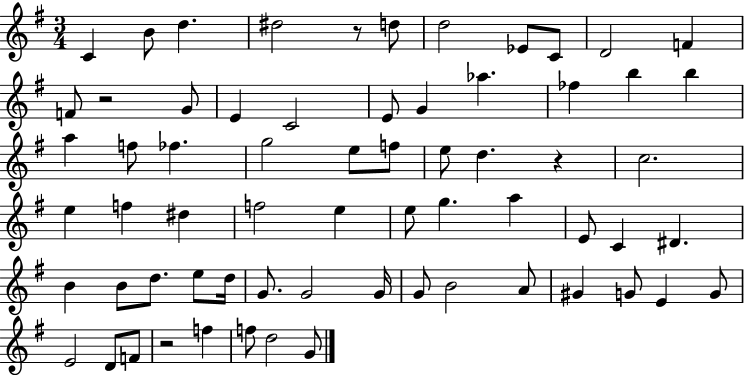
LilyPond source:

{
  \clef treble
  \numericTimeSignature
  \time 3/4
  \key g \major
  c'4 b'8 d''4. | dis''2 r8 d''8 | d''2 ees'8 c'8 | d'2 f'4 | \break f'8 r2 g'8 | e'4 c'2 | e'8 g'4 aes''4. | fes''4 b''4 b''4 | \break a''4 f''8 fes''4. | g''2 e''8 f''8 | e''8 d''4. r4 | c''2. | \break e''4 f''4 dis''4 | f''2 e''4 | e''8 g''4. a''4 | e'8 c'4 dis'4. | \break b'4 b'8 d''8. e''8 d''16 | g'8. g'2 g'16 | g'8 b'2 a'8 | gis'4 g'8 e'4 g'8 | \break e'2 d'8 f'8 | r2 f''4 | f''8 d''2 g'8 | \bar "|."
}